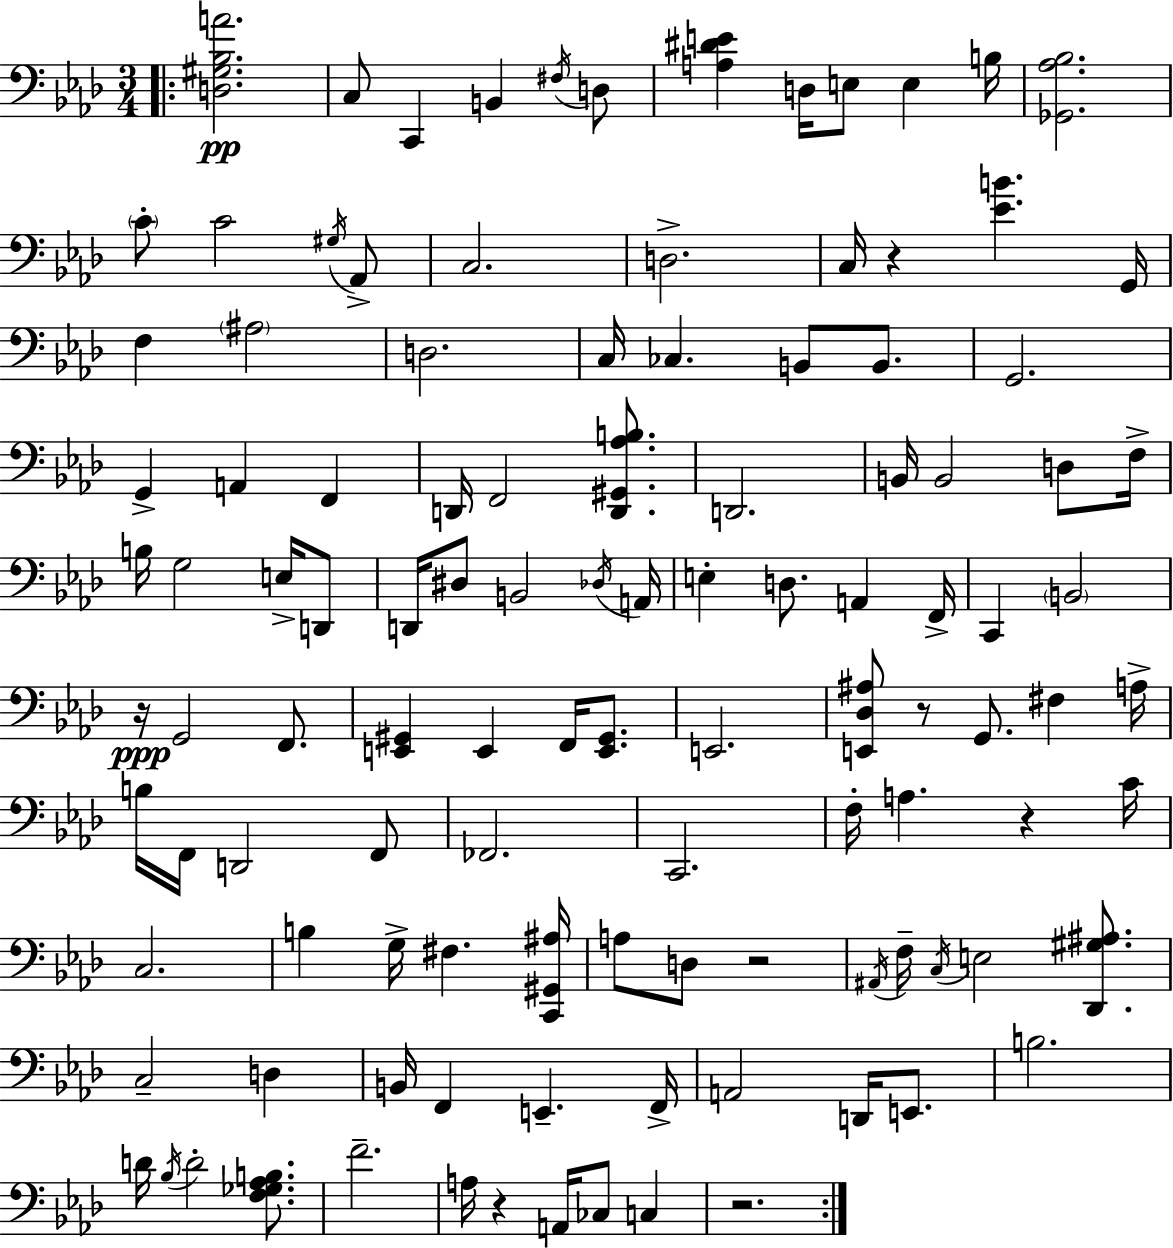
[D3,G#3,Bb3,A4]/h. C3/e C2/q B2/q {F#3/s} D3/e [A3,D#4,E4]/q D3/s E3/e E3/q B3/s [Gb2,Ab3,Bb3]/h. C4/e C4/h {G#3/s} Ab2/e C3/h. D3/h. C3/s R/q [Eb4,B4]/q. G2/s F3/q A#3/h D3/h. C3/s Cb3/q. B2/e B2/e. G2/h. G2/q A2/q F2/q D2/s F2/h [D2,G#2,Ab3,B3]/e. D2/h. B2/s B2/h D3/e F3/s B3/s G3/h E3/s D2/e D2/s D#3/e B2/h {Db3/s} A2/s E3/q D3/e. A2/q F2/s C2/q B2/h R/s G2/h F2/e. [E2,G#2]/q E2/q F2/s [E2,G#2]/e. E2/h. [E2,Db3,A#3]/e R/e G2/e. F#3/q A3/s B3/s F2/s D2/h F2/e Fb2/h. C2/h. F3/s A3/q. R/q C4/s C3/h. B3/q G3/s F#3/q. [C2,G#2,A#3]/s A3/e D3/e R/h {A#2/s} F3/s {C3/s} E3/h [Db2,G#3,A#3]/e. C3/h D3/q B2/s F2/q E2/q. F2/s A2/h D2/s E2/e. B3/h. D4/s {Bb3/s} D4/h [F3,Gb3,Ab3,B3]/e. F4/h. A3/s R/q A2/s Cb3/e C3/q R/h.